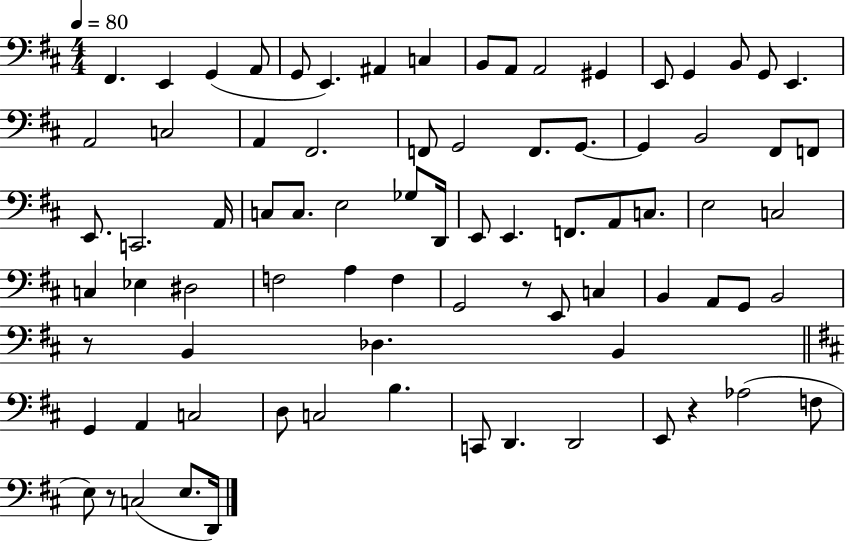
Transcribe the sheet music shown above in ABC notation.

X:1
T:
M:4/4
L:1/8
Q:1/4=80
K:D clef=bass
F,,3 E,,2 (G,,2 A,, | G,, E,,3) ^A,,2 =C,2 | B,, A,, A,,4 ^G,,2 | E,, G,,2 B,, G,, E,,3 |
A,,4 =C,4 | A,,2 F,,6 | =F,, G,,4 =F,,3/2 G,,3/2- | G,,2 B,,4 F,, =F,, |
E,,3/2 =C,,6 A,,/2 | =C, =C,3/2 E,4 _G, D,,/2 | E,, E,,3 =F,,3/2 A,, =C,3/2 | E,4 =C,4 |
=C,2 _E,2 ^D,4 | =F,4 A,2 =F,2 | G,,4 z E,, =C,2 | B,,2 A,, G,, B,,4 |
z B,,2 _D,3 B,,2 ||
K:D clef=bass
G,,2 A,,2 =C,4 | D, =C,4 B,3 | =C,, D,,3 D,,4 | E,, z2 (_A,4 =F, |
E,) z (=C,4 E,3/2 D,,/2) |]